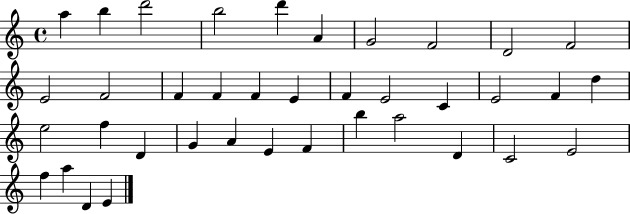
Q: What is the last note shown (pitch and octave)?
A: E4